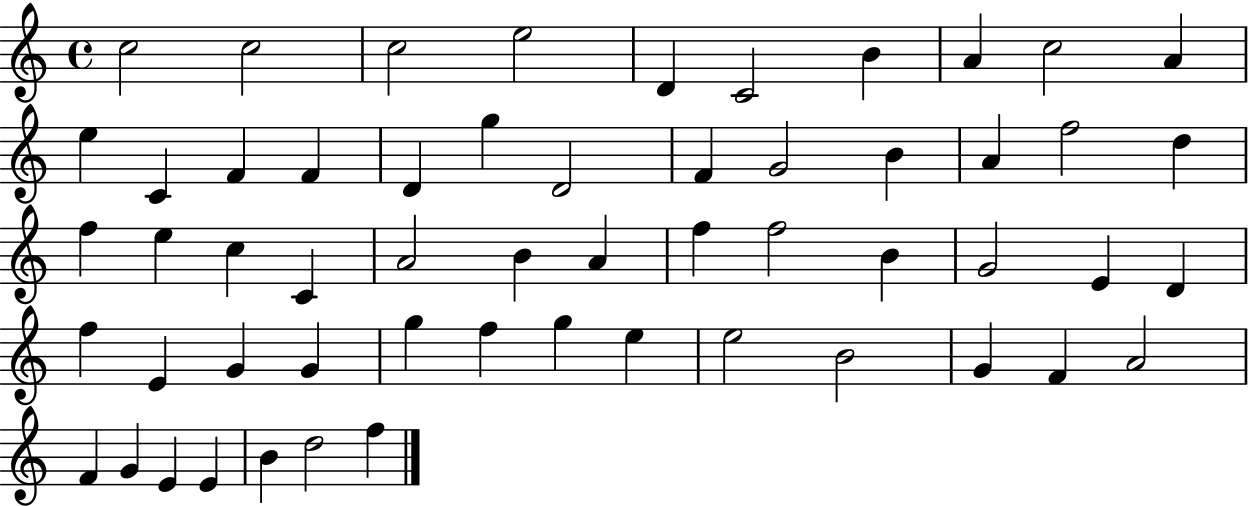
X:1
T:
M:C
L:1/8
K:C
c4 c4 | c4 e4 | D2 C4 B2 | A2 c4 A2 |
e2 C2 F2 F2 | D2 g2 D4 | F2 G4 B2 | A2 f4 d2 |
f2 e2 c2 C2 | A4 B2 A2 | f2 f4 B2 | G4 E2 D2 |
f2 E2 G2 G2 | g2 f2 g2 e2 | e4 B4 | G2 F2 A4 |
F2 G2 E2 E2 | B2 d4 f2 |]